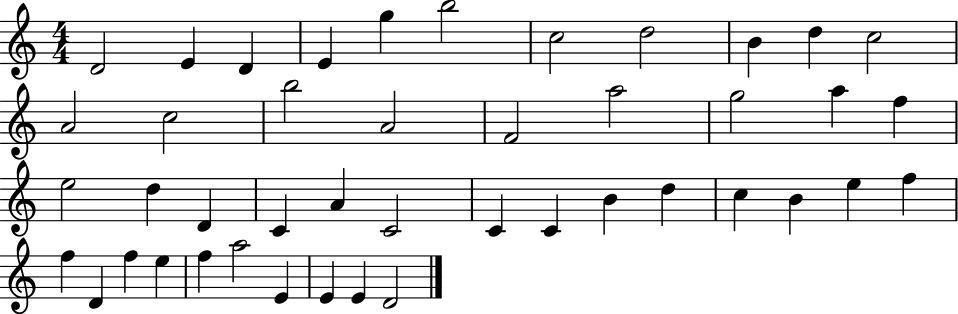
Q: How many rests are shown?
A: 0